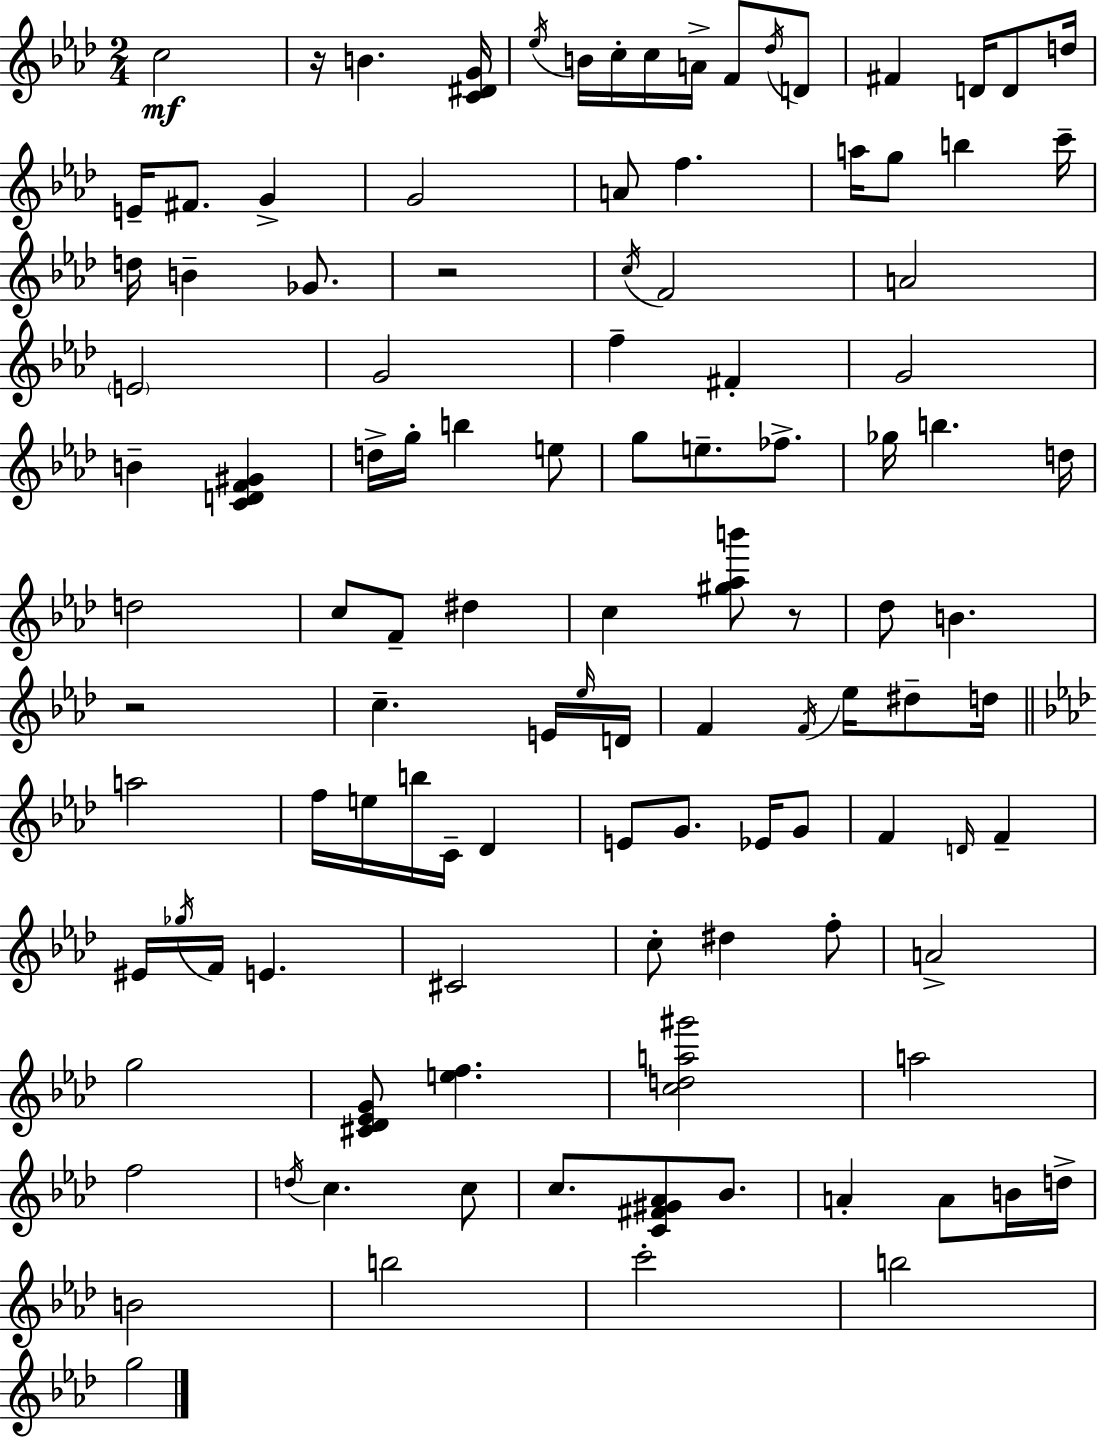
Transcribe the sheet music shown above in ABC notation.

X:1
T:
M:2/4
L:1/8
K:Fm
!mf!c4 | z/2 =B3 [C^DG]/2 | {/e/2} =B/2 .c/2 c/2 !accent!=A/2 F {/d/2} =D | ^F2 =D/2 =D =d/2 |
!tenuto!=E/2 ^F3/2 !accent!G2 | G4 | =A f3 | =a/2 g =b2 !tenuto!c'/2 |
=d/2 !tenuto!=B2 _G3/2 | z4 | {/c/2} F4 | =A4 |
=E4 | G4 | !tenuto!f2 .^F2 | G4 |
!tenuto!=B2 [C=DF^G]2 | !accent!=d/2 .g/2 =b2 =e | g !tenuto!=e3/2 !accent!_f3/2 | _g/2 =b3 =d/2 |
=d4 | c !tenuto!F ^d2 | c2 [^ga=b'] z | d =B3 |
z4 | !tenuto!c3 =E/2 {_e/2} =D/2 | F2 {/F/2} e/2 !tenuto!^d =d/2 ||
K:Ab
=a4 | f/2 =e/2 =b/2 !tenuto!C/2 D2 | =E G3/2 _E/2 G | F2 {=D/2} !tenuto!F2 |
^E/2 {/_g/2} F/2 =E3 | ^C4 | .c ^d2 .f | !accent!=A4 |
g4 | [^CDEG] [=ef]3 | [c=d=a^g']4 | =a4 |
f4 | {/=d/2} c3 c | c3/2 [C^F^GA] B3/2 | .=A2 =A =B/2 !accent!=d/2 |
=B4 | =b4 | .c'4 | =b4 |
g4 |]